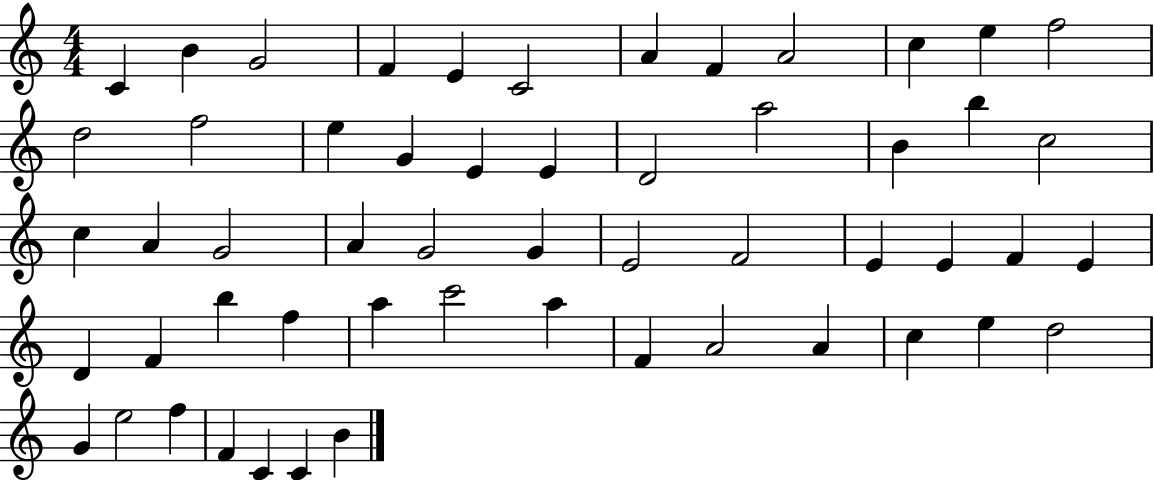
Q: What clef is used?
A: treble